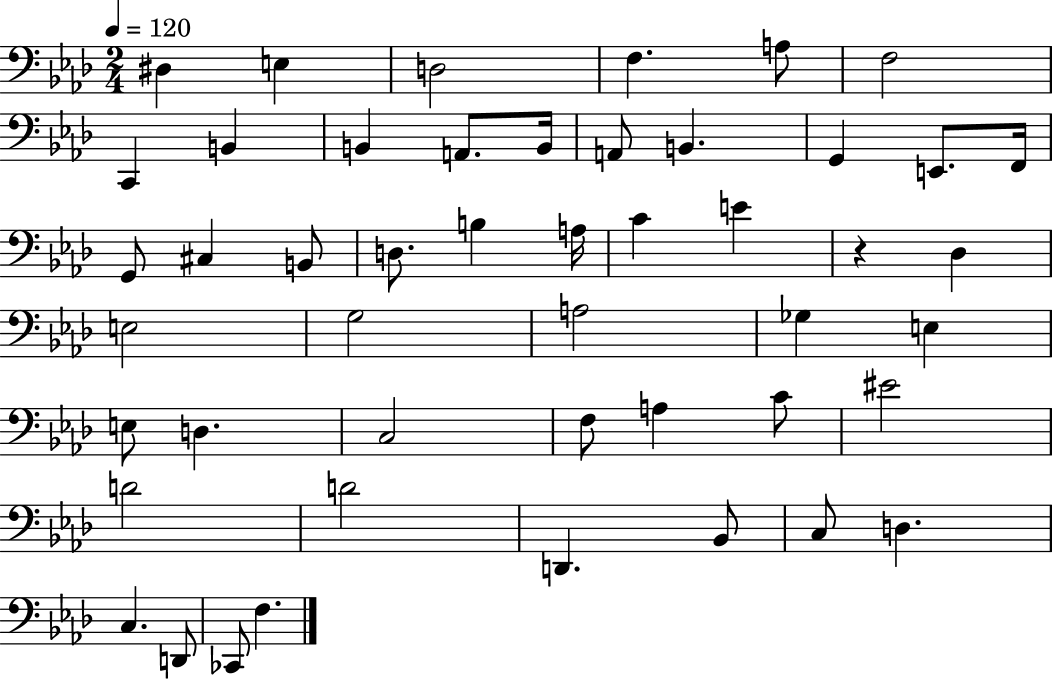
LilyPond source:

{
  \clef bass
  \numericTimeSignature
  \time 2/4
  \key aes \major
  \tempo 4 = 120
  dis4 e4 | d2 | f4. a8 | f2 | \break c,4 b,4 | b,4 a,8. b,16 | a,8 b,4. | g,4 e,8. f,16 | \break g,8 cis4 b,8 | d8. b4 a16 | c'4 e'4 | r4 des4 | \break e2 | g2 | a2 | ges4 e4 | \break e8 d4. | c2 | f8 a4 c'8 | eis'2 | \break d'2 | d'2 | d,4. bes,8 | c8 d4. | \break c4. d,8 | ces,8 f4. | \bar "|."
}